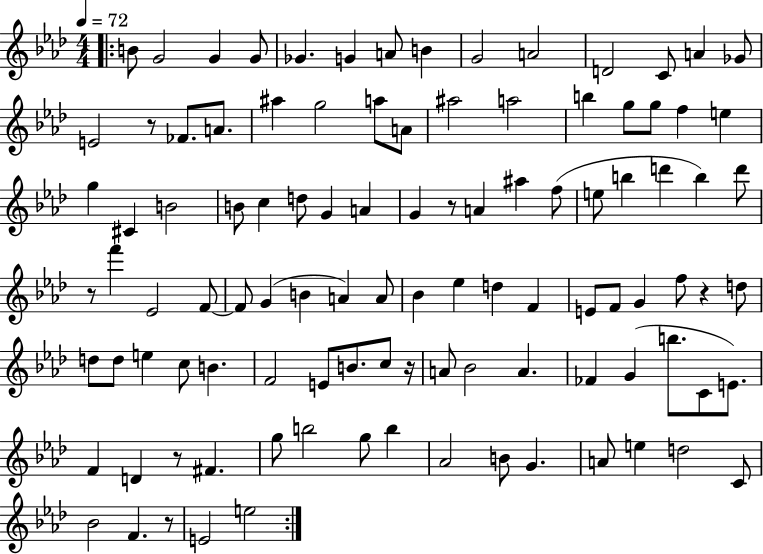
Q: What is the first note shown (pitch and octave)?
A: B4